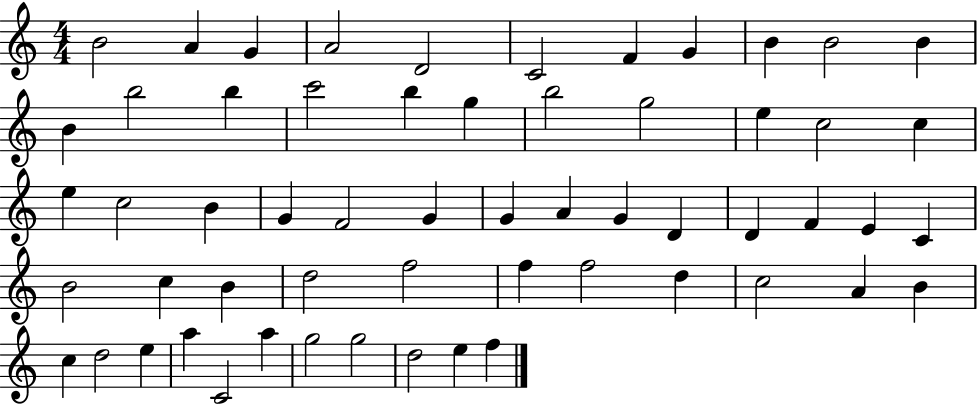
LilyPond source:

{
  \clef treble
  \numericTimeSignature
  \time 4/4
  \key c \major
  b'2 a'4 g'4 | a'2 d'2 | c'2 f'4 g'4 | b'4 b'2 b'4 | \break b'4 b''2 b''4 | c'''2 b''4 g''4 | b''2 g''2 | e''4 c''2 c''4 | \break e''4 c''2 b'4 | g'4 f'2 g'4 | g'4 a'4 g'4 d'4 | d'4 f'4 e'4 c'4 | \break b'2 c''4 b'4 | d''2 f''2 | f''4 f''2 d''4 | c''2 a'4 b'4 | \break c''4 d''2 e''4 | a''4 c'2 a''4 | g''2 g''2 | d''2 e''4 f''4 | \break \bar "|."
}